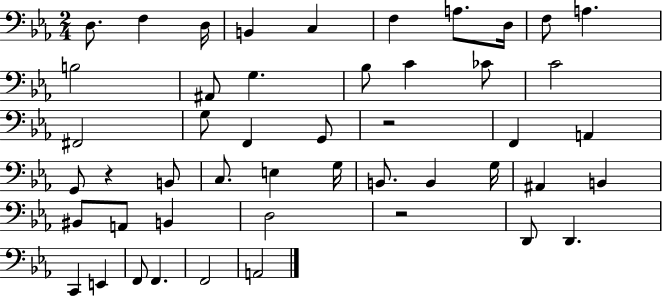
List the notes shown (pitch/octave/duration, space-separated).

D3/e. F3/q D3/s B2/q C3/q F3/q A3/e. D3/s F3/e A3/q. B3/h A#2/e G3/q. Bb3/e C4/q Cb4/e C4/h F#2/h G3/e F2/q G2/e R/h F2/q A2/q G2/e R/q B2/e C3/e. E3/q G3/s B2/e. B2/q G3/s A#2/q B2/q B#2/e A2/e B2/q D3/h R/h D2/e D2/q. C2/q E2/q F2/e F2/q. F2/h A2/h